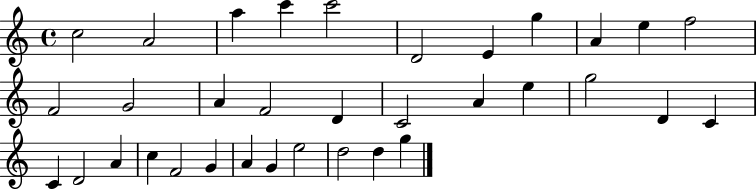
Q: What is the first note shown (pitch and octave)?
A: C5